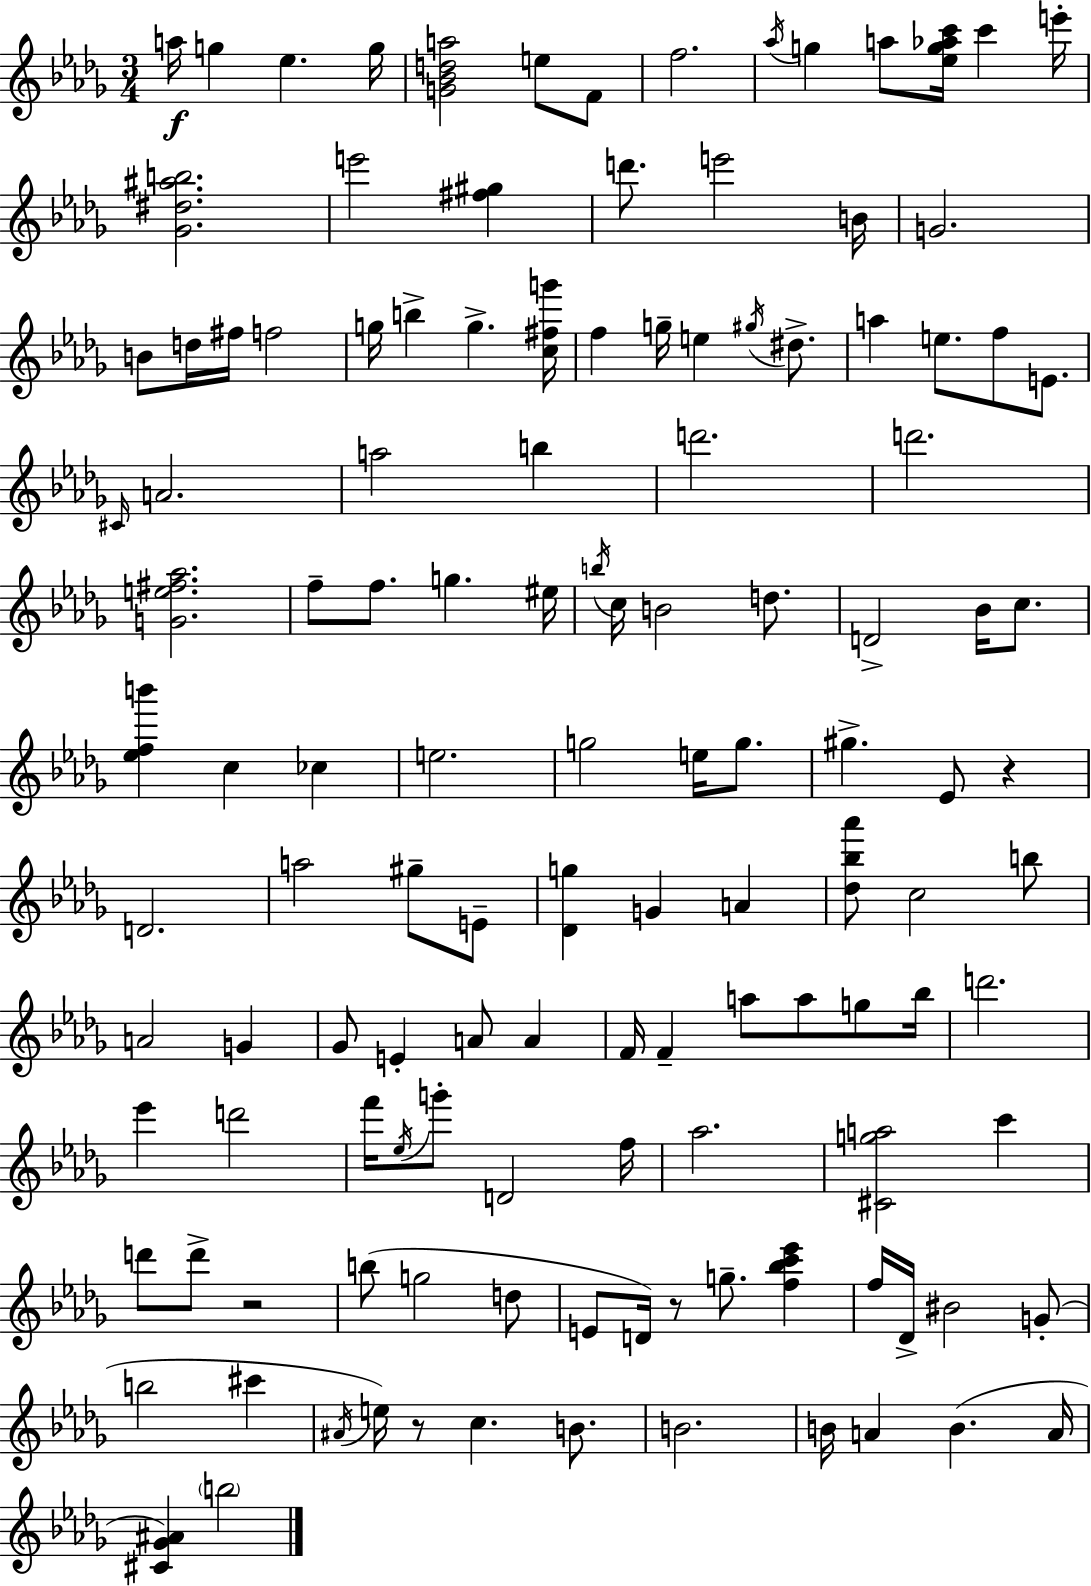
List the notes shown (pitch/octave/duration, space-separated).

A5/s G5/q Eb5/q. G5/s [G4,Bb4,D5,A5]/h E5/e F4/e F5/h. {Ab5/s} G5/q A5/e [Eb5,G5,Ab5,C6]/s C6/q E6/s [Gb4,D#5,A#5,B5]/h. E6/h [F#5,G#5]/q D6/e. E6/h B4/s G4/h. B4/e D5/s F#5/s F5/h G5/s B5/q G5/q. [C5,F#5,G6]/s F5/q G5/s E5/q {G#5/s} D#5/e. A5/q E5/e. F5/e E4/e. {C#4/s} A4/h. A5/h B5/q D6/h. D6/h. [G4,E5,F#5,Ab5]/h. F5/e F5/e. G5/q. E#5/s {B5/s} C5/s B4/h D5/e. D4/h Bb4/s C5/e. [Eb5,F5,B6]/q C5/q Cb5/q E5/h. G5/h E5/s G5/e. G#5/q. Eb4/e R/q D4/h. A5/h G#5/e E4/e [Db4,G5]/q G4/q A4/q [Db5,Bb5,Ab6]/e C5/h B5/e A4/h G4/q Gb4/e E4/q A4/e A4/q F4/s F4/q A5/e A5/e G5/e Bb5/s D6/h. Eb6/q D6/h F6/s {Eb5/s} G6/e D4/h F5/s Ab5/h. [C#4,G5,A5]/h C6/q D6/e D6/e R/h B5/e G5/h D5/e E4/e D4/s R/e G5/e. [F5,Bb5,C6,Eb6]/q F5/s Db4/s B#4/h G4/e B5/h C#6/q {A#4/s} E5/s R/e C5/q. B4/e. B4/h. B4/s A4/q B4/q. A4/s [C#4,Gb4,A#4]/q B5/h